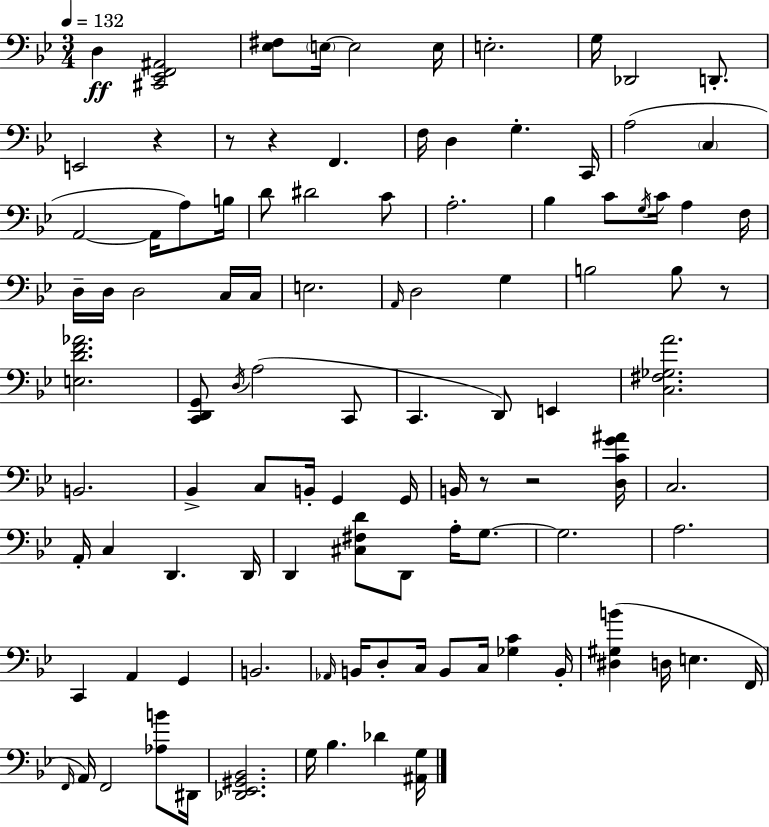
{
  \clef bass
  \numericTimeSignature
  \time 3/4
  \key bes \major
  \tempo 4 = 132
  d4\ff <cis, ees, f, ais,>2 | <ees fis>8 \parenthesize e16~ e2 e16 | e2.-. | g16 des,2 d,8.-. | \break e,2 r4 | r8 r4 f,4. | f16 d4 g4.-. c,16 | a2( \parenthesize c4 | \break a,2~ a,16 a8) b16 | d'8 dis'2 c'8 | a2.-. | bes4 c'8 \acciaccatura { g16 } c'16 a4 f16 | \break d16-- d16 d2 c16 c16 | e2. | \grace { a,16 } d2 g4 | b2 b8 r8 | \break <e d' f' aes'>2. | <c, d, g,>8 \acciaccatura { d16 }( a2 c,8 | c,4. d,8) e,4 | <c fis ges a'>2. | \break b,2. | bes,4-> c8 b,16-. g,4 g,16 | b,16 r8 r2 <d c' g' ais'>16 | c2. | \break a,16-. c4 d,4. d,16 | d,4 <cis fis d'>8 d,8 a16-. g8.~ | g2. | a2. | \break c,4 a,4 g,4 | b,2. | \grace { aes,16 } b,16 d8-. c16 b,8 c16 <ges c'>4 b,16-. | <dis gis b'>4( d16 e4. f,16 | \break \grace { f,16 }) a,16 f,2 <aes b'>8 dis,16 | <des, ees, gis, bes,>2. | g16 bes4. des'4 <ais, g>16 | \bar "|."
}